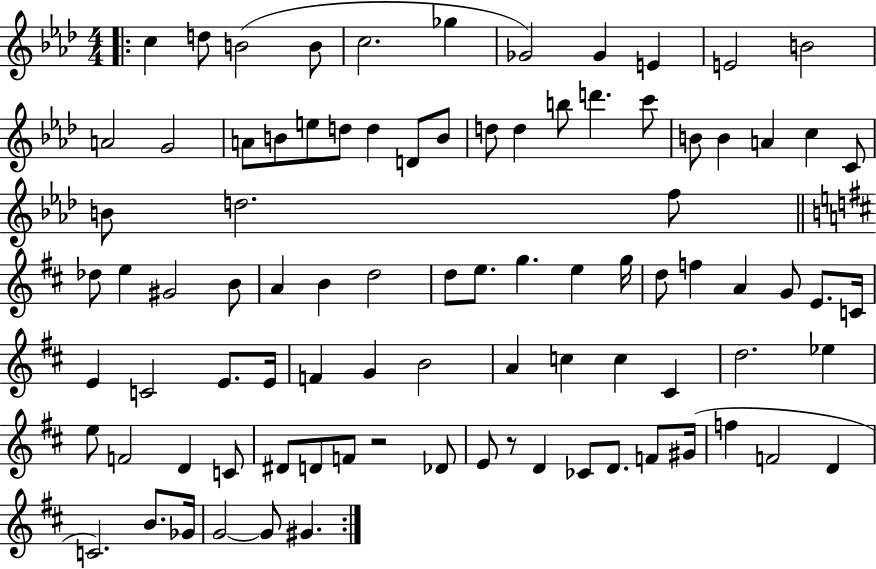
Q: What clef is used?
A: treble